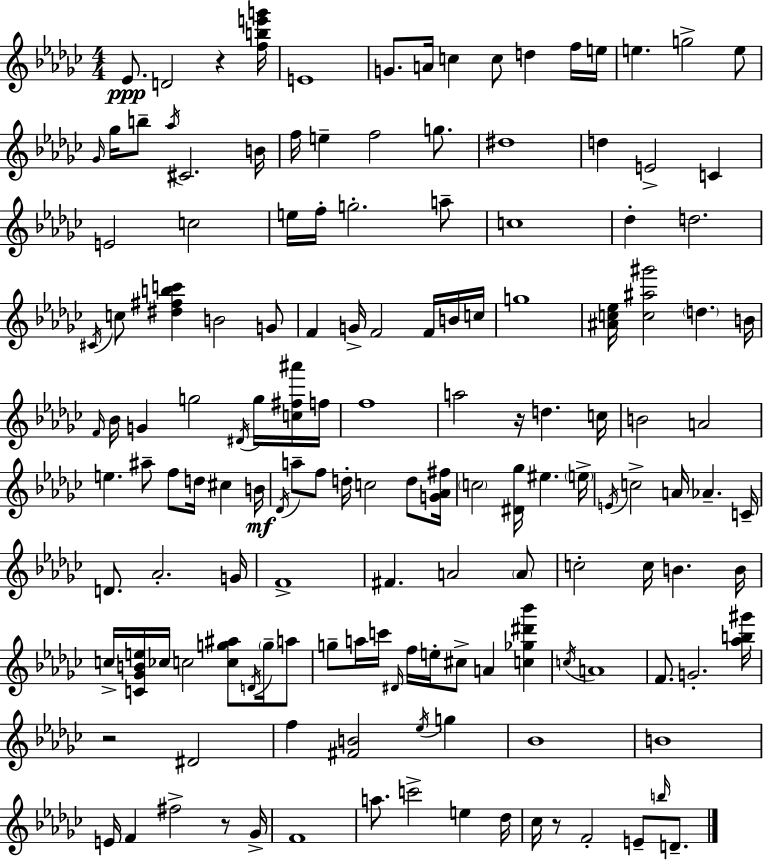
{
  \clef treble
  \numericTimeSignature
  \time 4/4
  \key ees \minor
  ees'8.\ppp d'2 r4 <f'' b'' e''' g'''>16 | e'1 | g'8. a'16 c''4 c''8 d''4 f''16 e''16 | e''4. g''2-> e''8 | \break \grace { ges'16 } ges''16 b''8-- \acciaccatura { aes''16 } cis'2. b'16 | f''16 e''4-- f''2 g''8. | dis''1 | d''4 e'2-> c'4 | \break e'2 c''2 | e''16 f''16-. g''2.-. a''8-- | c''1 | des''4-. d''2. | \break \acciaccatura { cis'16 } c''8 <dis'' fis'' b'' c'''>4 b'2 g'8 | f'4 g'16-> f'2 f'16 b'16 c''16 | g''1 | <ais' c'' ees''>16 <c'' ais'' gis'''>2 \parenthesize d''4. b'16 | \break \grace { f'16 } bes'16 g'4 g''2 \acciaccatura { dis'16 } g''16 <c'' fis'' ais'''>16 f''16 | f''1 | a''2 r16 d''4. c''16 | b'2 a'2 | \break e''4. ais''8-- f''8 d''16 cis''4 b'16\mf | \acciaccatura { des'16 } a''8-- f''8 d''16-. c''2 d''8 <g' aes' fis''>16 | \parenthesize c''2 <dis' ges''>16 eis''4. \parenthesize e''16-> | \acciaccatura { e'16 } c''2-> a'16 aes'4.-- c'16-- | \break d'8. aes'2.-. g'16 | f'1-> | fis'4. a'2 \parenthesize a'8 | c''2-. c''16 b'4. b'16 | \break c''16-> <c' ges' b' e''>16 ces''16 c''2 <c'' g'' ais''>8 \acciaccatura { d'16 } \parenthesize g''16-- a''8 | g''8-- a''16 c'''16 \grace { dis'16 } f''16 e''16-. cis''8-> a'4 <c'' ges'' dis''' bes'''>4 | \acciaccatura { c''16 } a'1 | f'8. g'2.-. <aes'' b'' gis'''>16 | \break r2 dis'2 | f''4 <fis' b'>2 \acciaccatura { ees''16 } g''4 | bes'1 | b'1 | \break e'16 f'4 fis''2-> r8 ges'16-> | f'1 | a''8. c'''2-> e''4 des''16 | ces''16 r8 f'2-. e'8-- \grace { b''16 } d'8.-- | \break \bar "|."
}